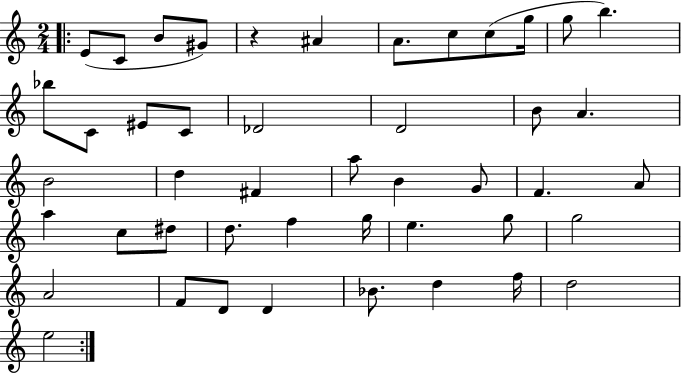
E4/e C4/e B4/e G#4/e R/q A#4/q A4/e. C5/e C5/e G5/s G5/e B5/q. Bb5/e C4/e E#4/e C4/e Db4/h D4/h B4/e A4/q. B4/h D5/q F#4/q A5/e B4/q G4/e F4/q. A4/e A5/q C5/e D#5/e D5/e. F5/q G5/s E5/q. G5/e G5/h A4/h F4/e D4/e D4/q Bb4/e. D5/q F5/s D5/h E5/h